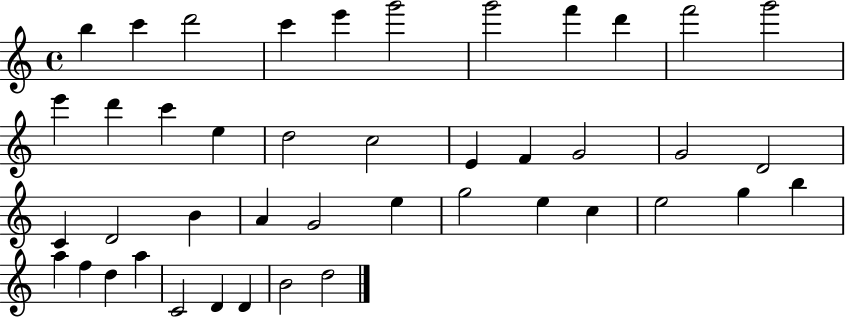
{
  \clef treble
  \time 4/4
  \defaultTimeSignature
  \key c \major
  b''4 c'''4 d'''2 | c'''4 e'''4 g'''2 | g'''2 f'''4 d'''4 | f'''2 g'''2 | \break e'''4 d'''4 c'''4 e''4 | d''2 c''2 | e'4 f'4 g'2 | g'2 d'2 | \break c'4 d'2 b'4 | a'4 g'2 e''4 | g''2 e''4 c''4 | e''2 g''4 b''4 | \break a''4 f''4 d''4 a''4 | c'2 d'4 d'4 | b'2 d''2 | \bar "|."
}